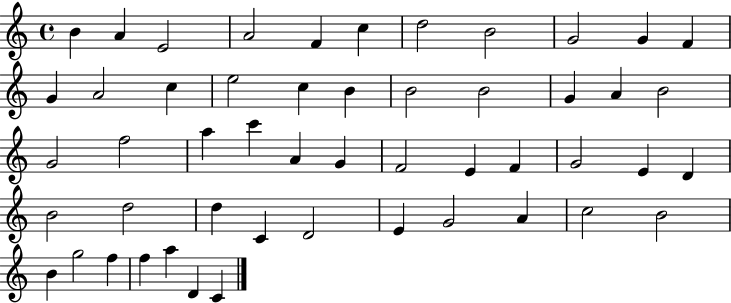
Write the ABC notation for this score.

X:1
T:
M:C
L:1/8
K:C
B2 A2 E4 | A4 F2 c2 | d4 B4 | G4 G2 F2 |
G2 A4 c2 | e4 c2 B2 | B4 B4 | G2 A2 B4 |
G4 f4 | a2 c'2 A2 G2 | F4 E2 F2 | G4 E2 D2 |
B4 d4 | d2 C2 D4 | E2 G4 A2 | c4 B4 |
B2 g4 f2 | f2 a2 D2 C2 |]